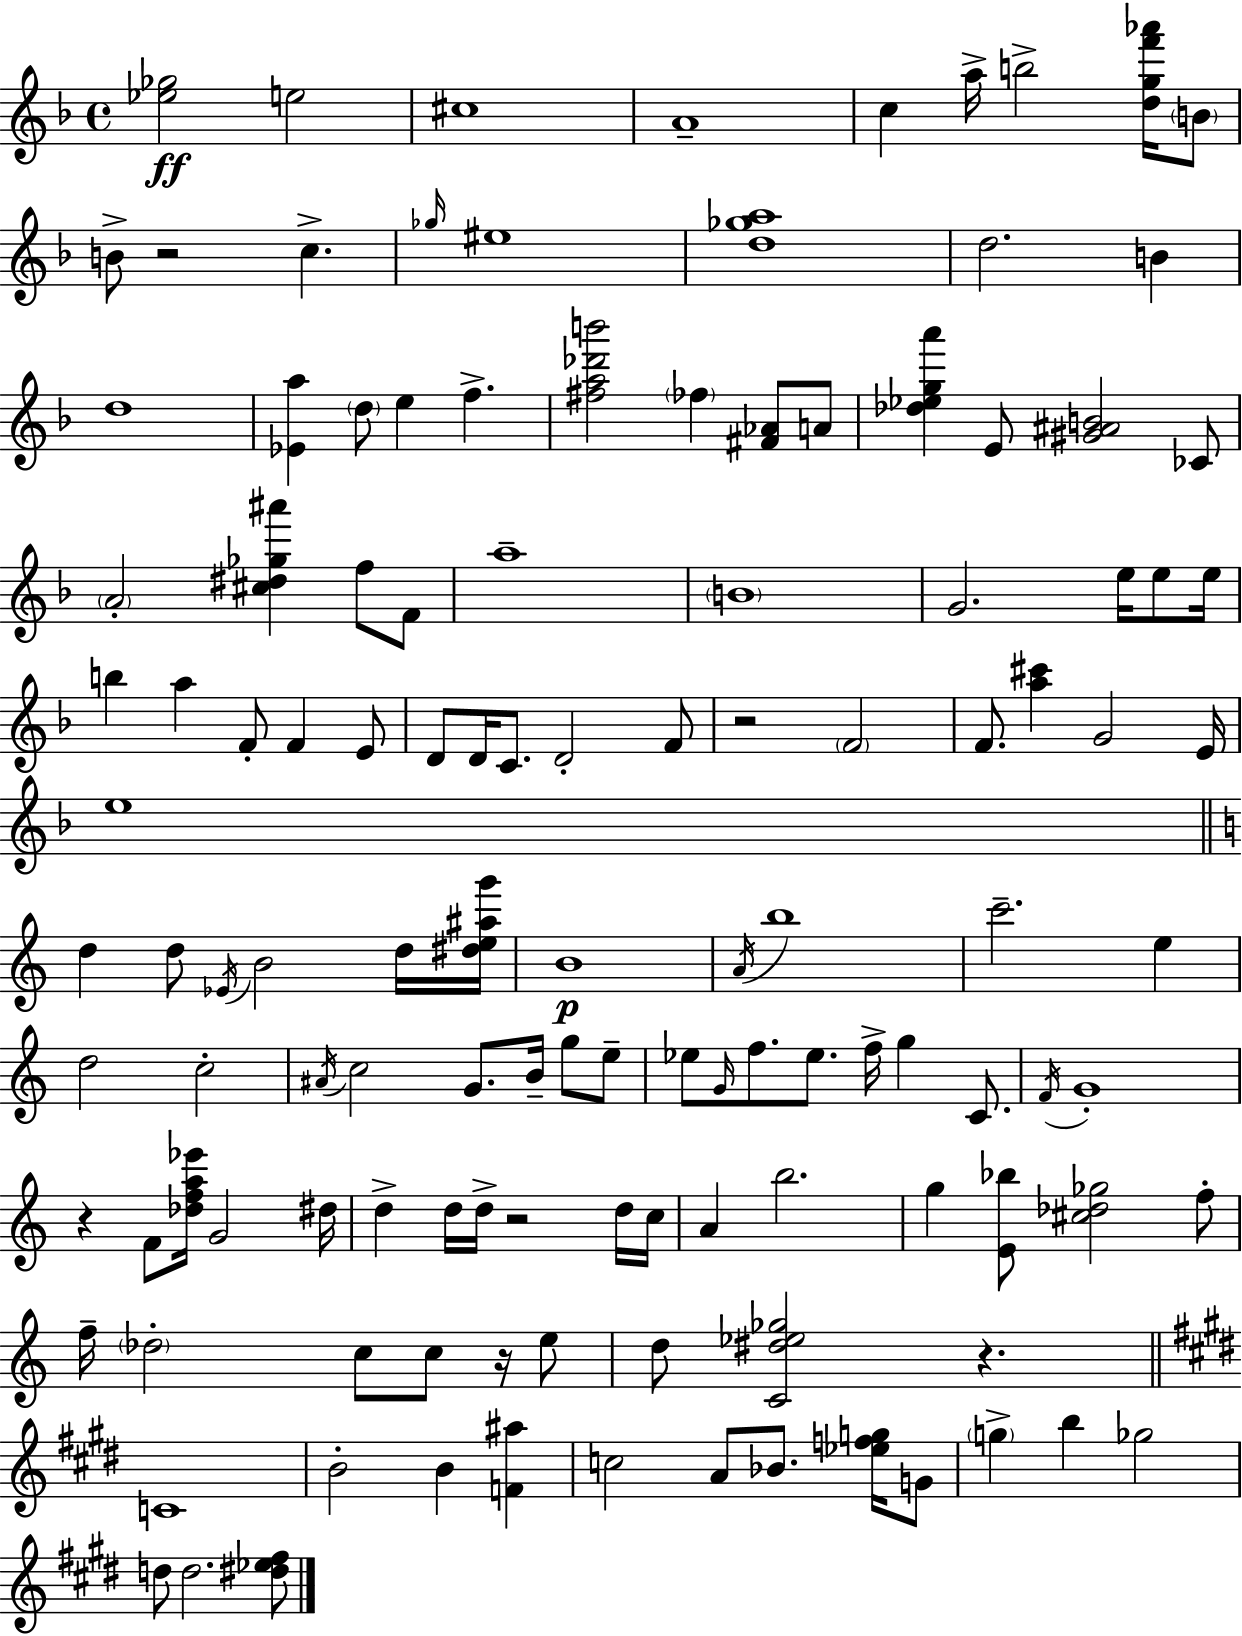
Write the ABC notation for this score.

X:1
T:
M:C
L:1/8
K:F
!ff![_e_g]4 =e4 | ^c8 | !tenuto!A8 | c2 !accent!a/2 !accent!=b4 [dgf'_a']/2 =B |
!accent!=B z4 !accent!c3 | {_g/2} ^e8 | [d_ga]8 | d6 =B2 |
d8 | [_Ea]2 d =e2 !accent!f3 | [^fa_d'=b']4 _f2 [^F_A] =A | [_d_ega']2 =E [^G^A=B]4 _C |
.A4 [^c^d_g^a']2 f F | !tenuto!a8 | =B8 | G6 e/2 e e/2 |
=b2 a2 .F F2 E | D D/2 C3/2 .D4 F | z4 F4 | F3/2 [a^c']2 G4 E/2 |
e8 ||
K:C
d2 d {/_E/2} B4 d/2 [^d=e^ag']/2 | !p!B8 | {/A/2} b8 | !tenuto!c'6 e2 |
d4 .c4 | {/^A/2} c4 G3/2 !tenuto!B/2 g !tenuto!e | _e {G/2} f3/2 _e3/2 !accent!f/2 g2 C3/2 | {/F/2} .G8 |
z2 F [_dfa_e']/2 G4 ^d/2 | !accent!d2 d/2 !accent!d/2 z4 d/2 c/2 | A2 b6 | g2 [E_b] [^c_d_g]4 .f |
!tenuto!f/2 ._d4 c c z/2 e | d [C^d_e_g]4 z3 ||
K:E
=C8 | .B4 B2 [=F^a]2 | =c4 A _B3/2 [_e=f=g]/2 =G | !accent!=g2 b2 _g4 |
=d =d6 [^d_ef] |]